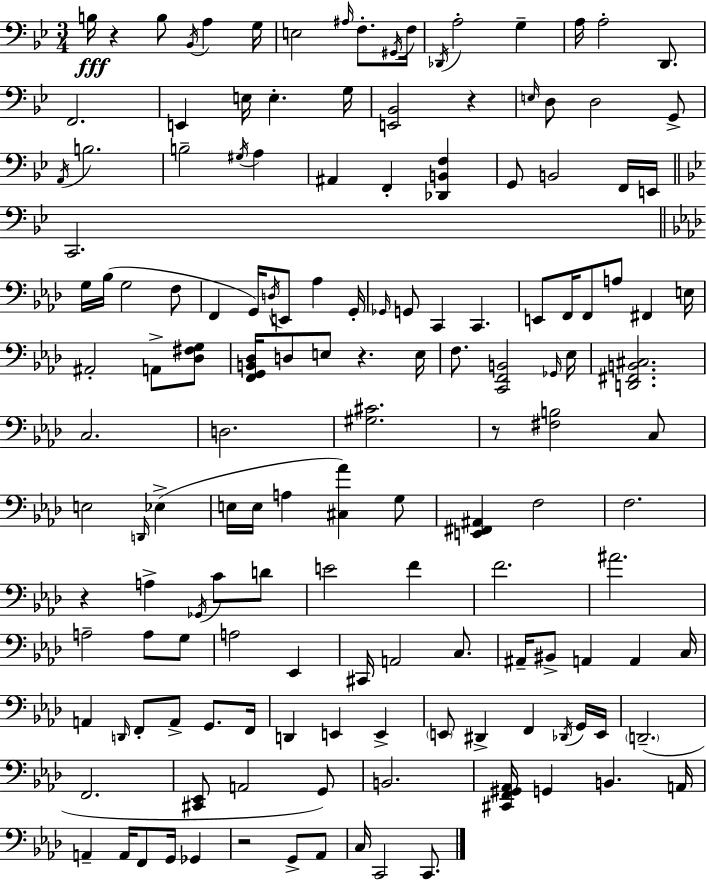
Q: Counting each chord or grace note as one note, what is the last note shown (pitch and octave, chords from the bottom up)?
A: C2